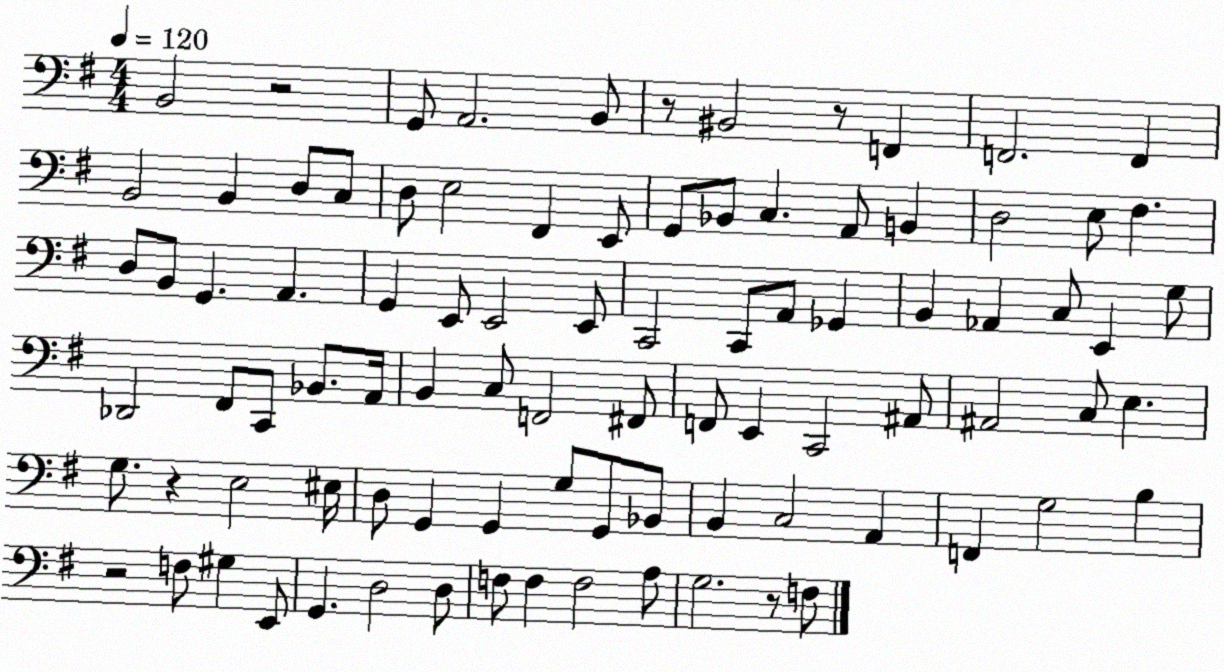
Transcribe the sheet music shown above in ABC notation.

X:1
T:
M:4/4
L:1/8
Q:1/4=120
K:G clef=bass
B,,4 z4 | G,, A,,6 B,, | z ^B,,4 z =F,,2 | =F,,6 =F,,2 |
B,,4 B,,2 D, C, | D, E,4 F,,2 E,, | G,, _B,, C,3 A,, =B,,2 | D,4 E, F,3 |
D, B,, G,,3 A,,3 | G,,2 E,, E,,4 E,, | C,,4 C,, A,, _G,,2 | B,,2 _A,,2 C, E,,2 G, |
_D,,4 F,, C,, _B,,3/2 A,,/2 | B,,2 C, =F,,4 ^F,, | =F,, E,,2 C,,4 ^A,, | ^A,,4 C, E,3 |
G,3/2 z2 E,4 ^E,/2 | D, G,,2 G,,2 G, G,, _B,, | B,,2 C,4 A,,2 | =F,,2 G,4 B,2 |
z4 =F, ^G,2 E,, | G,,3 D,4 D, | =F, =F,2 =F,4 A, | G,6 z =F, |]